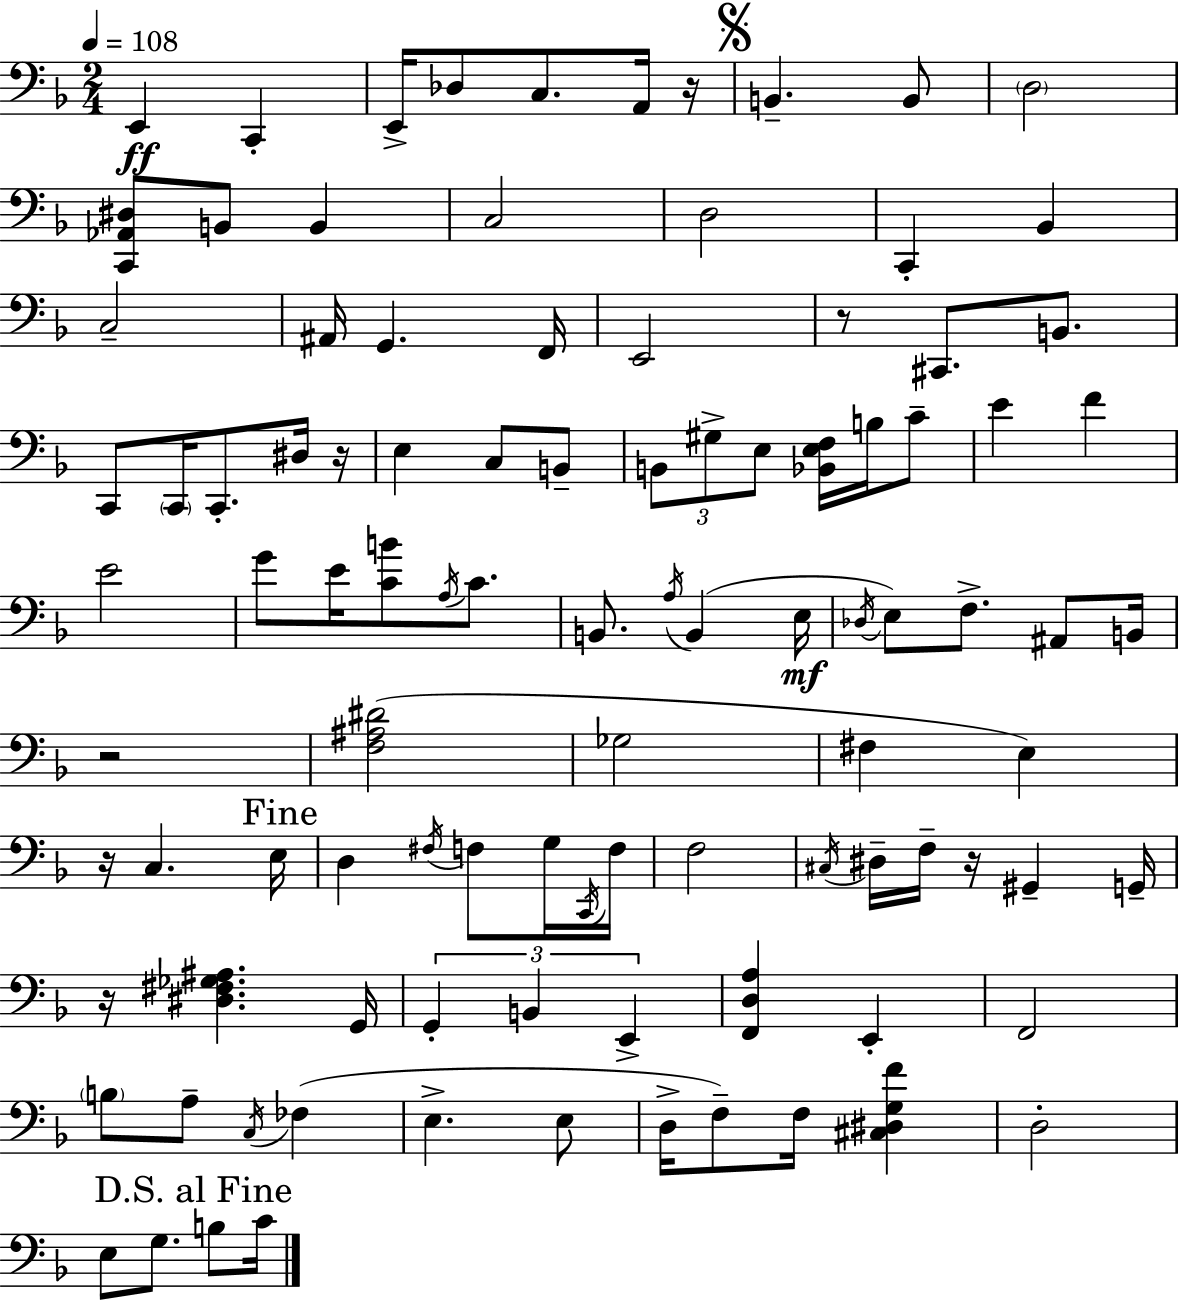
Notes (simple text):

E2/q C2/q E2/s Db3/e C3/e. A2/s R/s B2/q. B2/e D3/h [C2,Ab2,D#3]/e B2/e B2/q C3/h D3/h C2/q Bb2/q C3/h A#2/s G2/q. F2/s E2/h R/e C#2/e. B2/e. C2/e C2/s C2/e. D#3/s R/s E3/q C3/e B2/e 3(B2/e G#3/e E3/e) [Bb2,E3,F3]/s B3/s C4/e E4/q F4/q E4/h G4/e E4/s [C4,B4]/e {A3/s} C4/e. B2/e. {A3/s} B2/q E3/s {Db3/s} E3/e F3/e. A#2/e B2/s R/h [F3,A#3,D#4]/h Gb3/h F#3/q E3/q R/s C3/q. E3/s D3/q {F#3/s} F3/e G3/s {C2/s} F3/s F3/h {C#3/s} D#3/s F3/s R/s G#2/q G2/s R/s [D#3,F#3,Gb3,A#3]/q. G2/s 3(G2/q B2/q E2/q) [F2,D3,A3]/q E2/q F2/h B3/e A3/e {C3/s} Fb3/q E3/q. E3/e D3/s F3/e F3/s [C#3,D#3,G3,F4]/q D3/h E3/e G3/e. B3/e C4/s